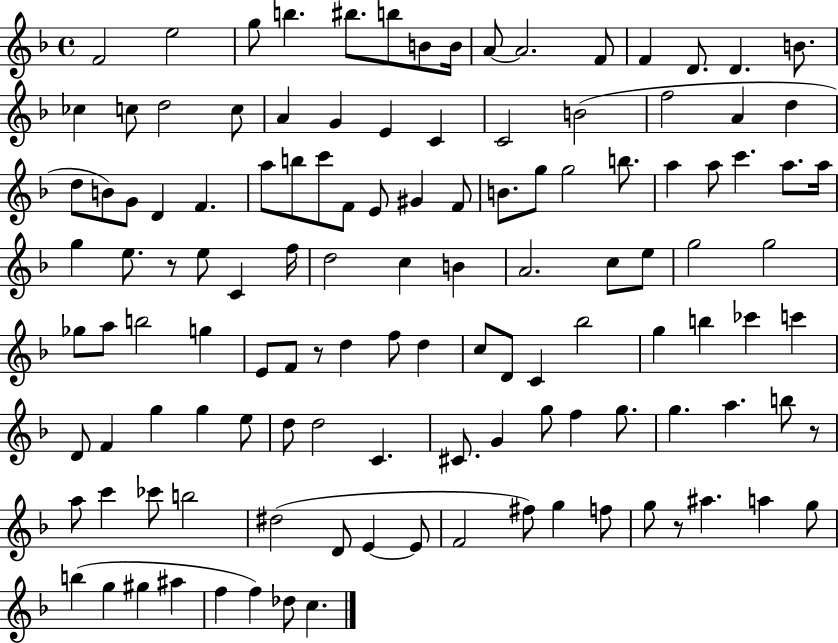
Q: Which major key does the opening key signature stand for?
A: F major